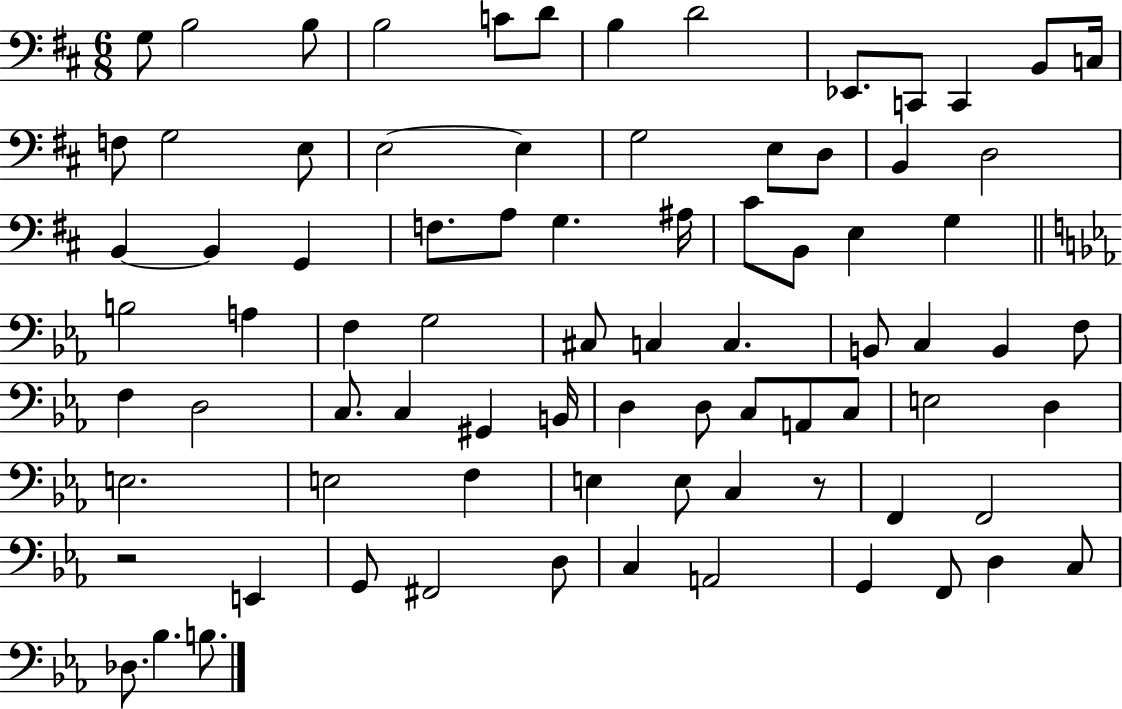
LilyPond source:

{
  \clef bass
  \numericTimeSignature
  \time 6/8
  \key d \major
  g8 b2 b8 | b2 c'8 d'8 | b4 d'2 | ees,8. c,8 c,4 b,8 c16 | \break f8 g2 e8 | e2~ e4 | g2 e8 d8 | b,4 d2 | \break b,4~ b,4 g,4 | f8. a8 g4. ais16 | cis'8 b,8 e4 g4 | \bar "||" \break \key ees \major b2 a4 | f4 g2 | cis8 c4 c4. | b,8 c4 b,4 f8 | \break f4 d2 | c8. c4 gis,4 b,16 | d4 d8 c8 a,8 c8 | e2 d4 | \break e2. | e2 f4 | e4 e8 c4 r8 | f,4 f,2 | \break r2 e,4 | g,8 fis,2 d8 | c4 a,2 | g,4 f,8 d4 c8 | \break des8. bes4. b8. | \bar "|."
}